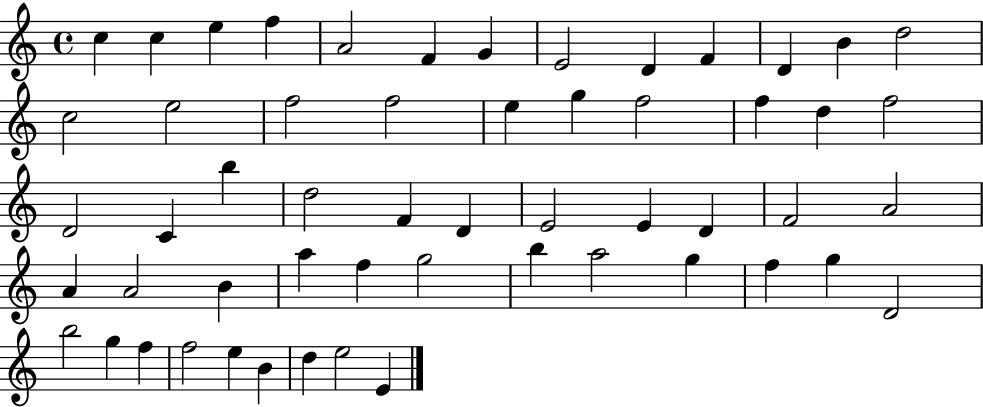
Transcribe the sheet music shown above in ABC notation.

X:1
T:
M:C
L:1/8
K:C
c2 c2 e2 f2 | A4 F2 G2 | E4 D2 F2 | D2 B2 d4 |
c4 e4 | f4 f4 | e2 g2 f4 | f2 d2 f4 |
D4 C2 b2 | d4 F2 D2 | E4 E2 D2 | F4 A4 |
A2 A4 B2 | a2 f2 g4 | b2 a4 g2 | f2 g2 D4 |
b4 g2 f2 | f4 e2 B2 | d2 e4 E2 |]